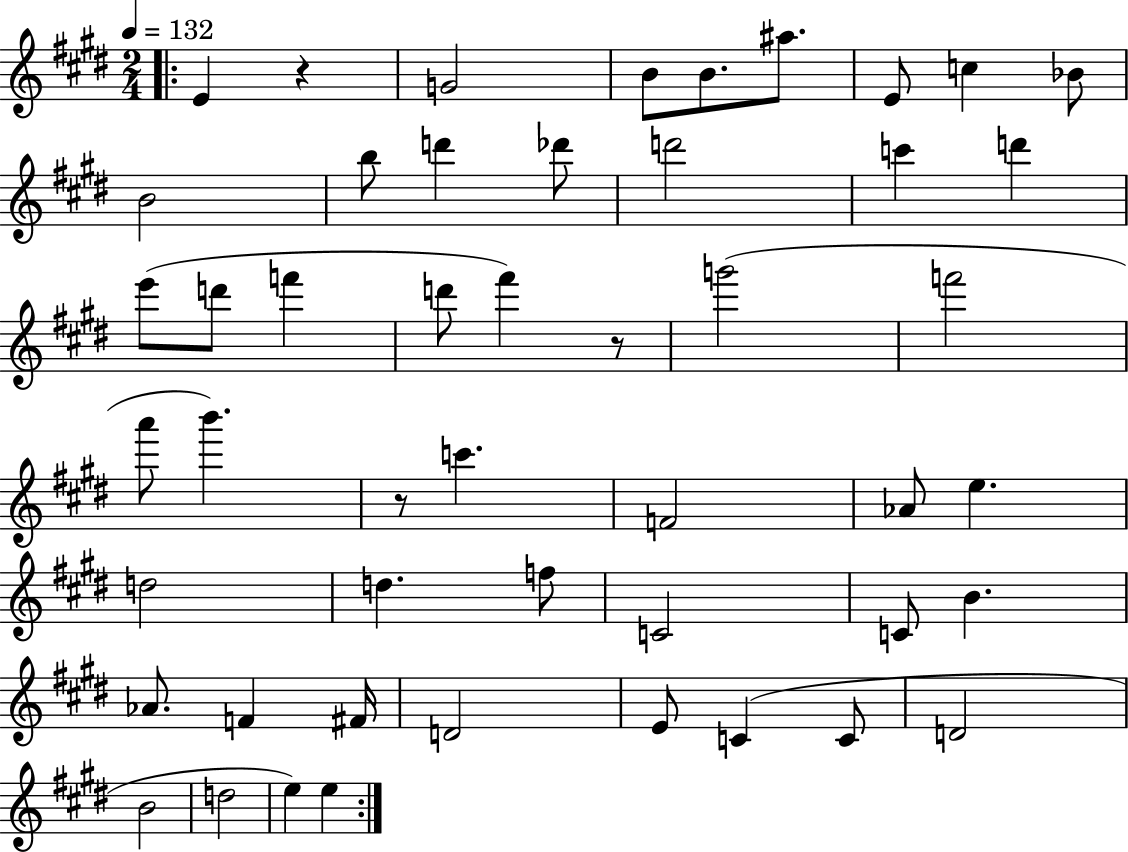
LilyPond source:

{
  \clef treble
  \numericTimeSignature
  \time 2/4
  \key e \major
  \tempo 4 = 132
  \repeat volta 2 { \bar ".|:" e'4 r4 | g'2 | b'8 b'8. ais''8. | e'8 c''4 bes'8 | \break b'2 | b''8 d'''4 des'''8 | d'''2 | c'''4 d'''4 | \break e'''8( d'''8 f'''4 | d'''8 fis'''4) r8 | g'''2( | f'''2 | \break a'''8 b'''4.) | r8 c'''4. | f'2 | aes'8 e''4. | \break d''2 | d''4. f''8 | c'2 | c'8 b'4. | \break aes'8. f'4 fis'16 | d'2 | e'8 c'4( c'8 | d'2 | \break b'2 | d''2 | e''4) e''4 | }
}